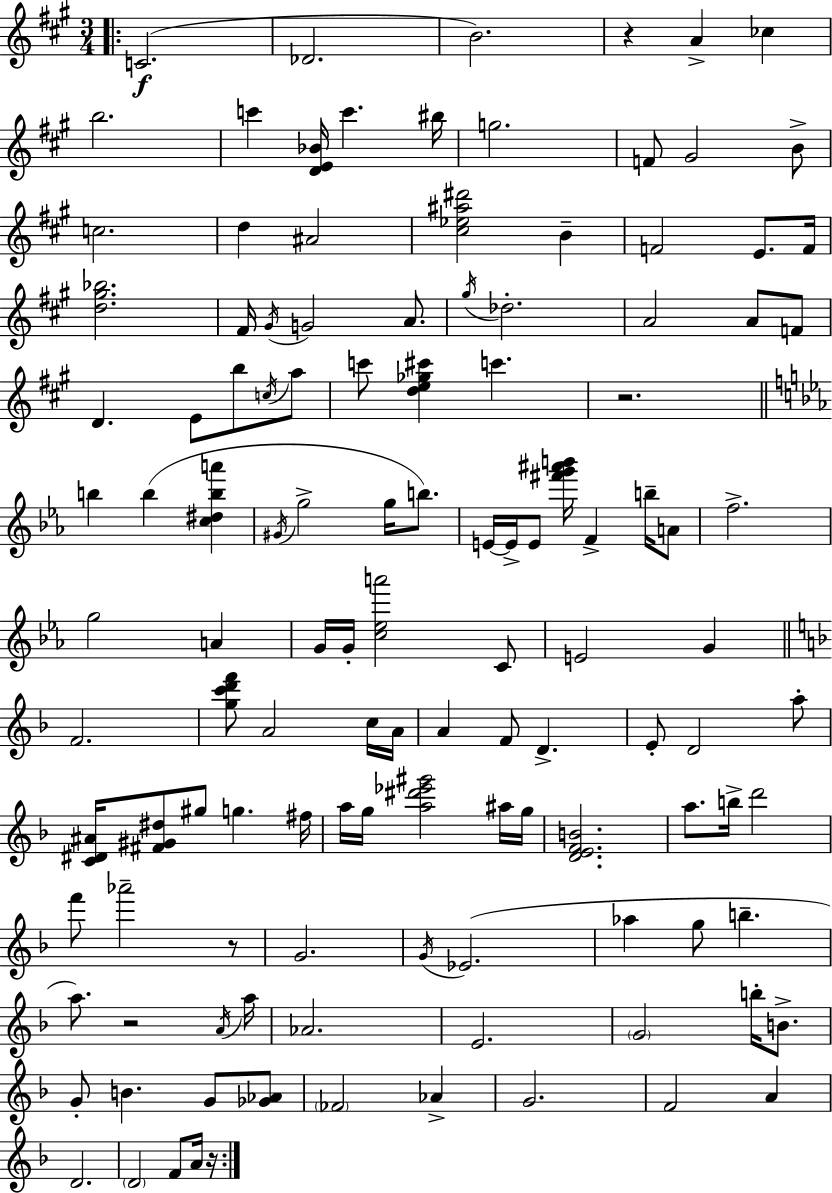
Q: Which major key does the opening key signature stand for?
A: A major